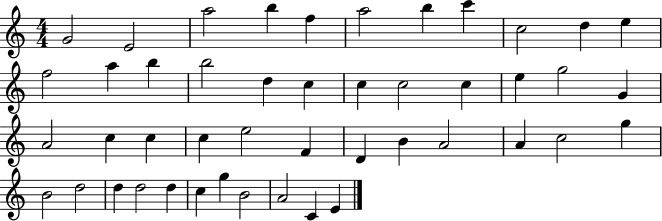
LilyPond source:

{
  \clef treble
  \numericTimeSignature
  \time 4/4
  \key c \major
  g'2 e'2 | a''2 b''4 f''4 | a''2 b''4 c'''4 | c''2 d''4 e''4 | \break f''2 a''4 b''4 | b''2 d''4 c''4 | c''4 c''2 c''4 | e''4 g''2 g'4 | \break a'2 c''4 c''4 | c''4 e''2 f'4 | d'4 b'4 a'2 | a'4 c''2 g''4 | \break b'2 d''2 | d''4 d''2 d''4 | c''4 g''4 b'2 | a'2 c'4 e'4 | \break \bar "|."
}